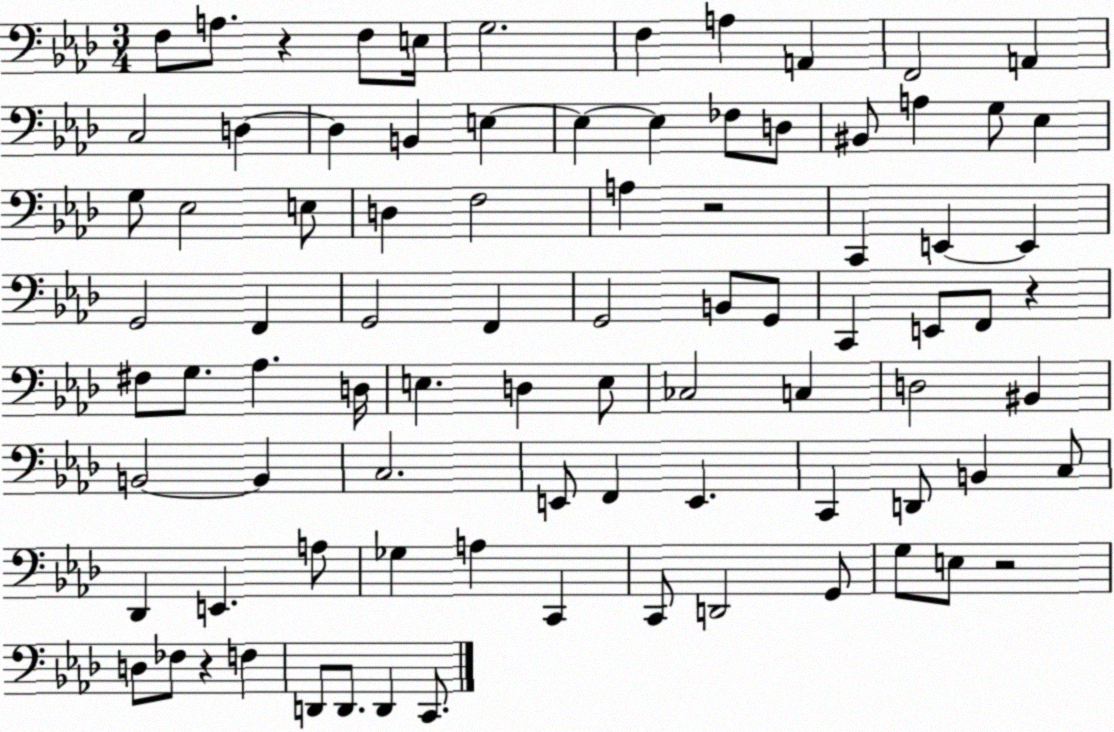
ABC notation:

X:1
T:
M:3/4
L:1/8
K:Ab clef=bass
F, =A,3/2 z2 F, =E,/2 | G,6 | F,2 =A,2 =A,,2 | F,,4 =A,,2 |
C,4 =D,2- | =D,2 =B,,2 =E,2- | =E,2- =E,2 _F, =D, | ^B,, =A,2 G, E,2 |
G, E,4 =E, | =D,2 F,4 | =A,2 z4 | C,,2 =E,,2- =E,,2 |
G,,4 F,,2 | G,,4 F,,2 | G,,4 =B,, G,, | C,,2 =E,, F,, z2 |
^F, G,3/2 A,3 =D,/2 | =E,3 =D,2 =E, | _C,4 =C,2 | =D,4 ^B,,2 |
=B,,4- =B,,2 | C,6 | =E,, F,,2 =E,,3 | C,,2 =D,, =B,,2 C, |
D,,2 =E,,3 =A, | _G,2 =A,2 C,,2 | C,, =D,,4 G,, | G, =E, z4 |
=D, _F, z2 =F,2 | =D,, =D,,3/2 =D,,2 C,,3/2 |]